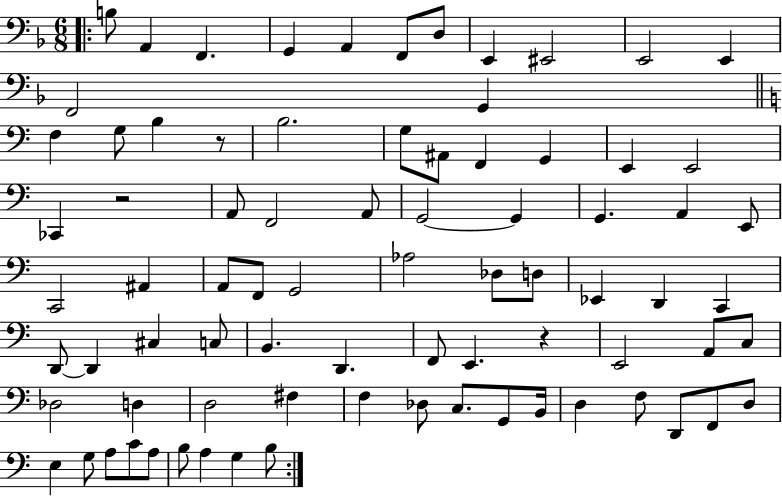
{
  \clef bass
  \numericTimeSignature
  \time 6/8
  \key f \major
  \repeat volta 2 { \bar ".|:" b8 a,4 f,4. | g,4 a,4 f,8 d8 | e,4 eis,2 | e,2 e,4 | \break f,2 g,4 | \bar "||" \break \key a \minor f4 g8 b4 r8 | b2. | g8 ais,8 f,4 g,4 | e,4 e,2 | \break ces,4 r2 | a,8 f,2 a,8 | g,2~ g,4 | g,4. a,4 e,8 | \break c,2 ais,4 | a,8 f,8 g,2 | aes2 des8 d8 | ees,4 d,4 c,4 | \break d,8~ d,4 cis4 c8 | b,4. d,4. | f,8 e,4. r4 | e,2 a,8 c8 | \break des2 d4 | d2 fis4 | f4 des8 c8. g,8 b,16 | d4 f8 d,8 f,8 d8 | \break e4 g8 a8 c'8 a8 | b8 a4 g4 b8 | }
}